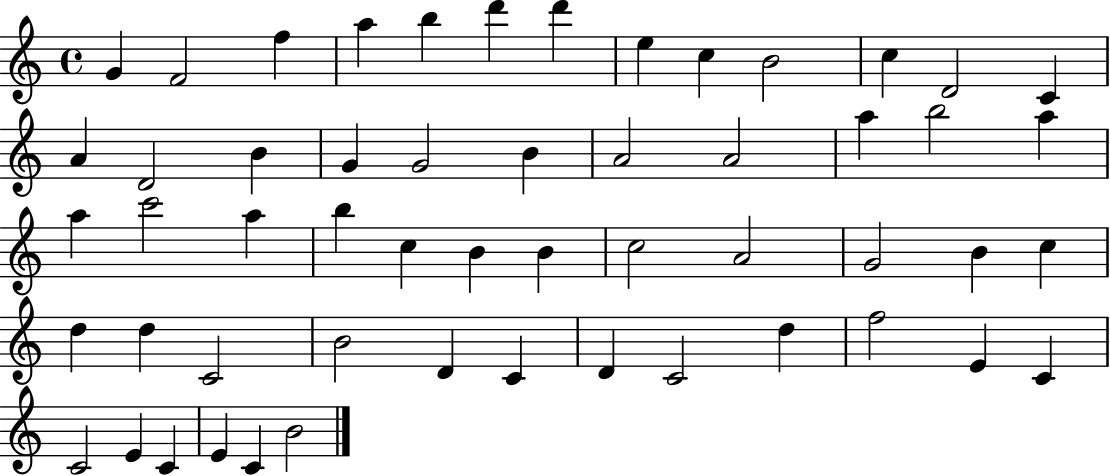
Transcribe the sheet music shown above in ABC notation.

X:1
T:
M:C
L:1/8
K:C
G2 F4 f2 | a2 b2 d'2 d'2 | e2 c2 B4 | c2 D4 C2 |
A2 D4 B2 | G2 G4 B2 | A4 A4 | a2 b4 a2 |
a2 c'4 a2 | b2 c2 B2 B2 | c4 A4 | G4 B2 c2 |
d2 d2 C4 | B4 D2 C2 | D2 C4 d2 | f4 E2 C2 |
C4 E2 C2 | E2 C2 B4 |]